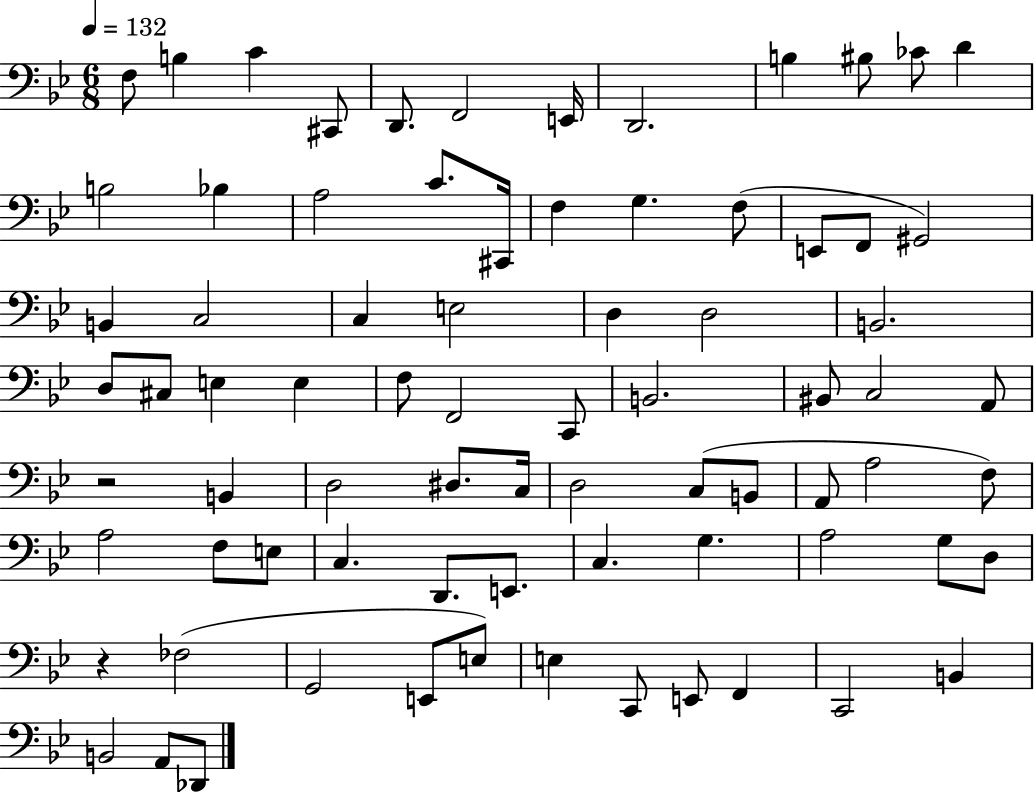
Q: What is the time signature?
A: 6/8